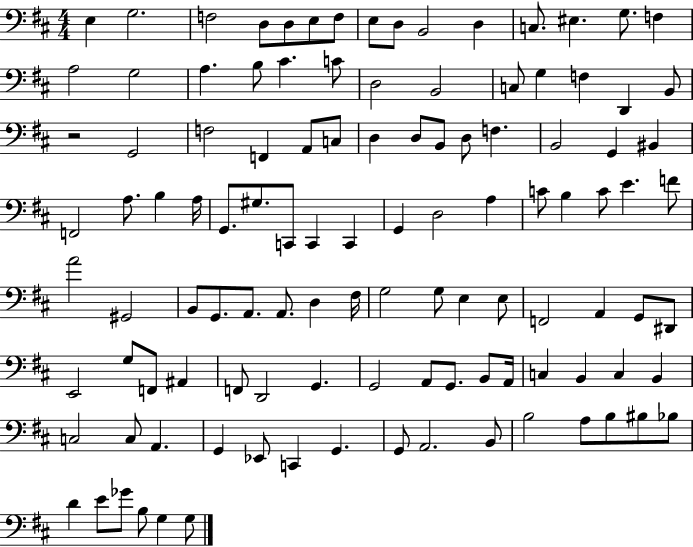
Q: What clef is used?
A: bass